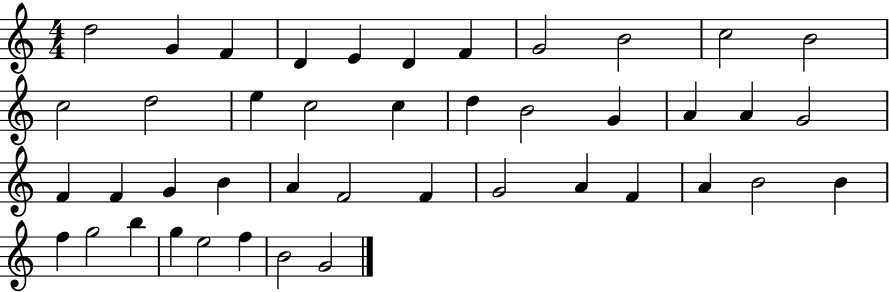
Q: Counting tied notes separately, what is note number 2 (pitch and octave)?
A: G4